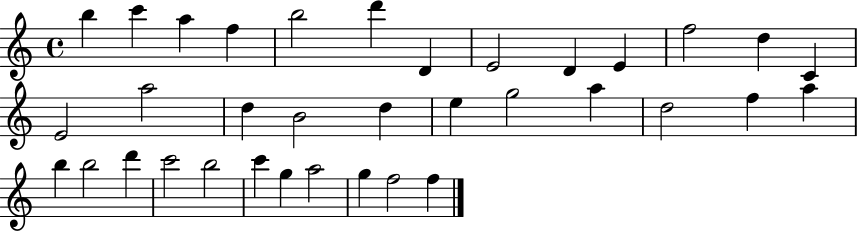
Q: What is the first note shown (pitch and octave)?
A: B5